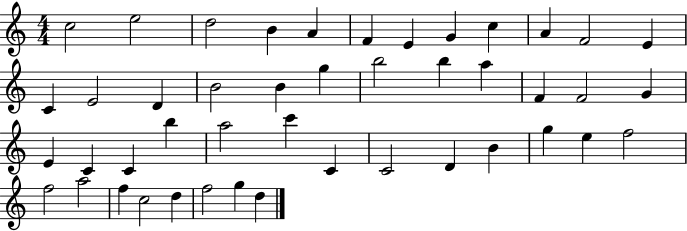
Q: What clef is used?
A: treble